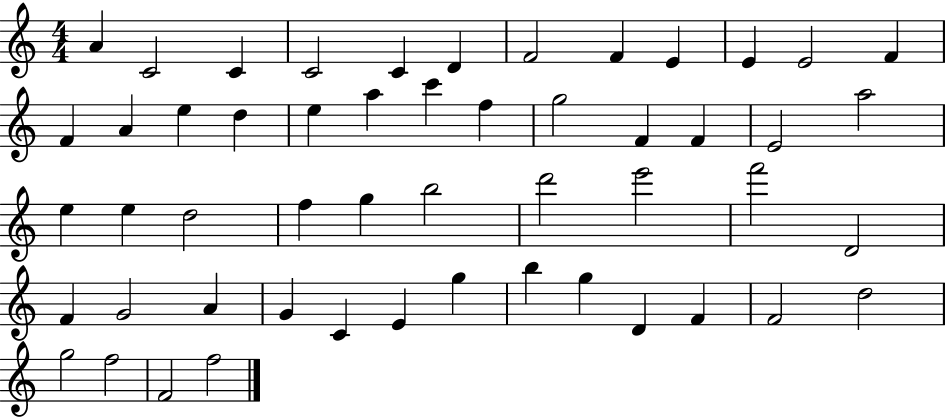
{
  \clef treble
  \numericTimeSignature
  \time 4/4
  \key c \major
  a'4 c'2 c'4 | c'2 c'4 d'4 | f'2 f'4 e'4 | e'4 e'2 f'4 | \break f'4 a'4 e''4 d''4 | e''4 a''4 c'''4 f''4 | g''2 f'4 f'4 | e'2 a''2 | \break e''4 e''4 d''2 | f''4 g''4 b''2 | d'''2 e'''2 | f'''2 d'2 | \break f'4 g'2 a'4 | g'4 c'4 e'4 g''4 | b''4 g''4 d'4 f'4 | f'2 d''2 | \break g''2 f''2 | f'2 f''2 | \bar "|."
}